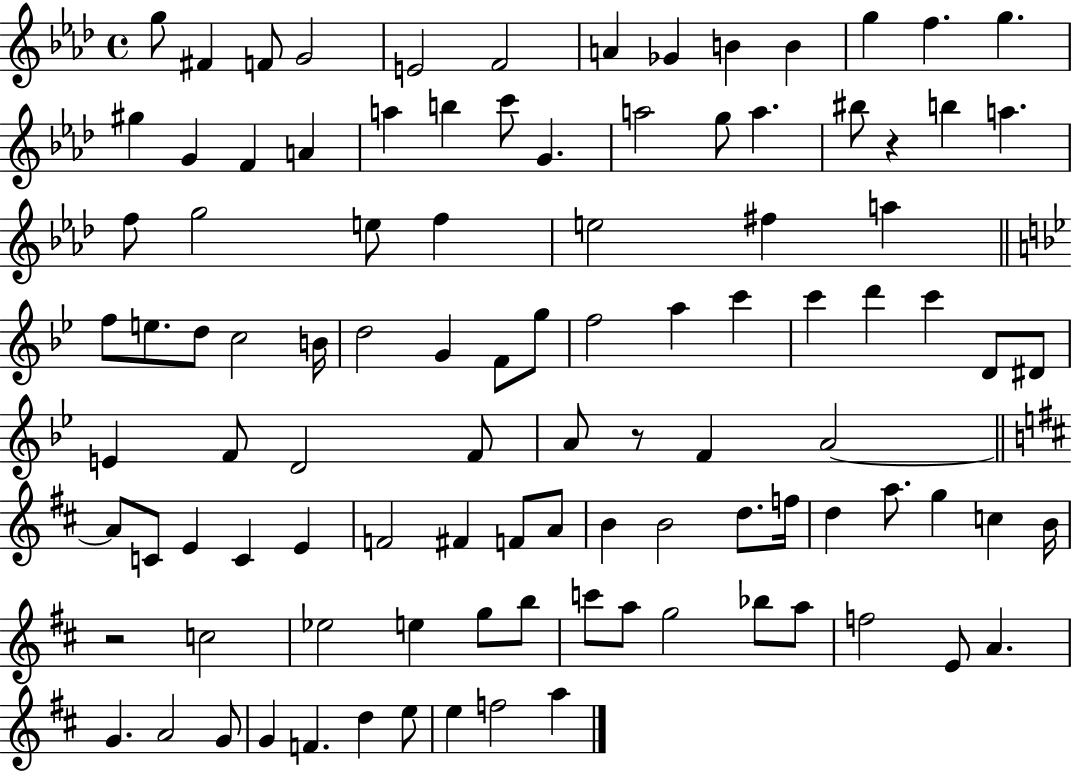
G5/e F#4/q F4/e G4/h E4/h F4/h A4/q Gb4/q B4/q B4/q G5/q F5/q. G5/q. G#5/q G4/q F4/q A4/q A5/q B5/q C6/e G4/q. A5/h G5/e A5/q. B#5/e R/q B5/q A5/q. F5/e G5/h E5/e F5/q E5/h F#5/q A5/q F5/e E5/e. D5/e C5/h B4/s D5/h G4/q F4/e G5/e F5/h A5/q C6/q C6/q D6/q C6/q D4/e D#4/e E4/q F4/e D4/h F4/e A4/e R/e F4/q A4/h A4/e C4/e E4/q C4/q E4/q F4/h F#4/q F4/e A4/e B4/q B4/h D5/e. F5/s D5/q A5/e. G5/q C5/q B4/s R/h C5/h Eb5/h E5/q G5/e B5/e C6/e A5/e G5/h Bb5/e A5/e F5/h E4/e A4/q. G4/q. A4/h G4/e G4/q F4/q. D5/q E5/e E5/q F5/h A5/q